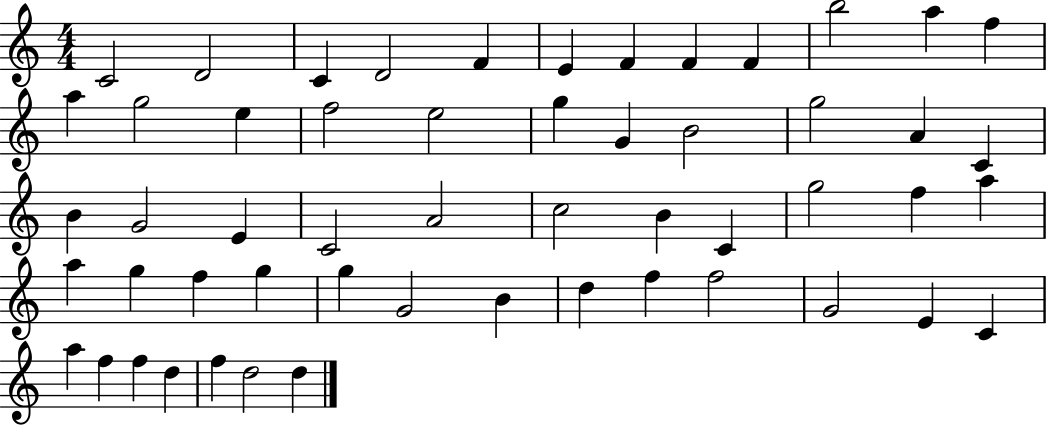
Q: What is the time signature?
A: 4/4